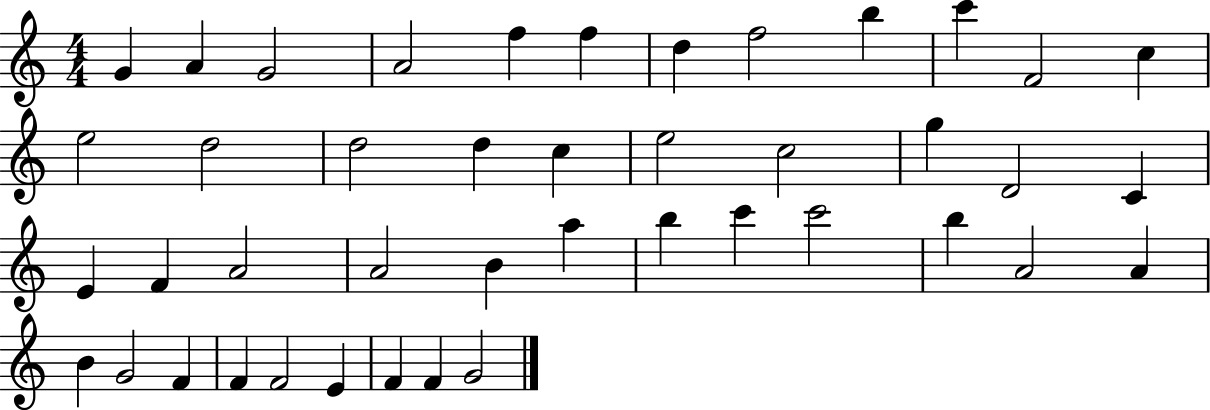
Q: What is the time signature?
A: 4/4